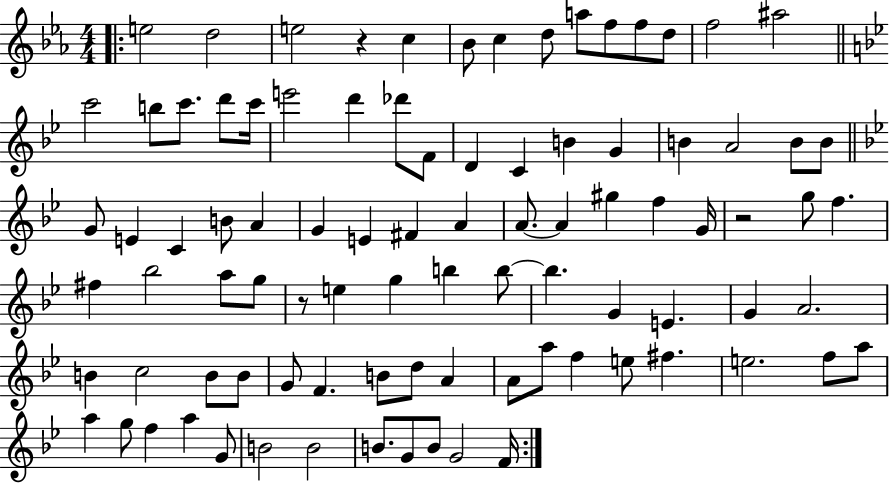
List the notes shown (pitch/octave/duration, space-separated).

E5/h D5/h E5/h R/q C5/q Bb4/e C5/q D5/e A5/e F5/e F5/e D5/e F5/h A#5/h C6/h B5/e C6/e. D6/e C6/s E6/h D6/q Db6/e F4/e D4/q C4/q B4/q G4/q B4/q A4/h B4/e B4/e G4/e E4/q C4/q B4/e A4/q G4/q E4/q F#4/q A4/q A4/e. A4/q G#5/q F5/q G4/s R/h G5/e F5/q. F#5/q Bb5/h A5/e G5/e R/e E5/q G5/q B5/q B5/e B5/q. G4/q E4/q. G4/q A4/h. B4/q C5/h B4/e B4/e G4/e F4/q. B4/e D5/e A4/q A4/e A5/e F5/q E5/e F#5/q. E5/h. F5/e A5/e A5/q G5/e F5/q A5/q G4/e B4/h B4/h B4/e. G4/e B4/e G4/h F4/s